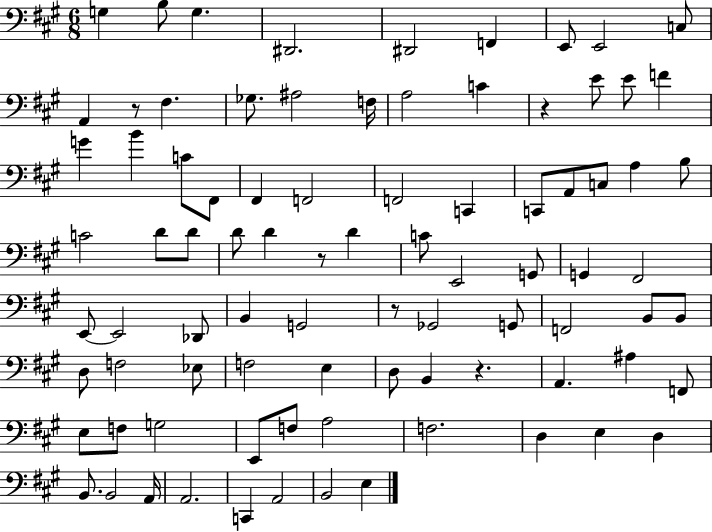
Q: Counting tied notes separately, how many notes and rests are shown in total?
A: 86